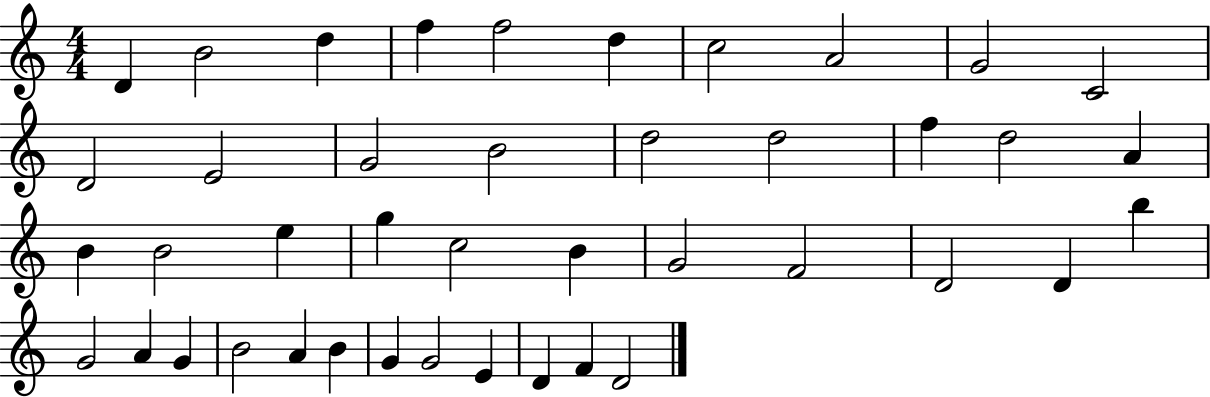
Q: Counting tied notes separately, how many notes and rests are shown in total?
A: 42